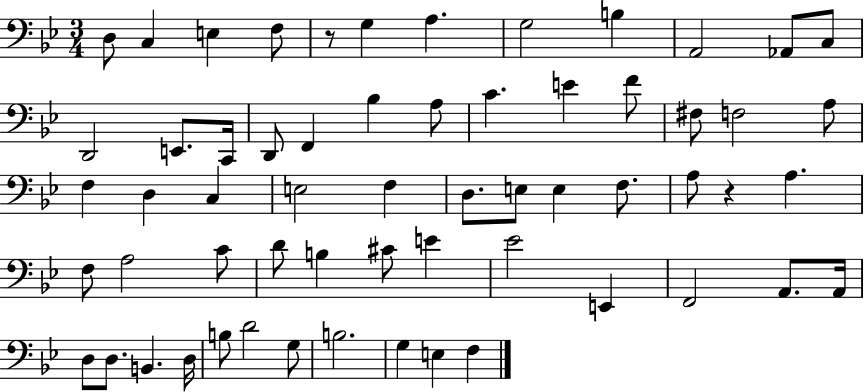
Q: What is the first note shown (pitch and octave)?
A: D3